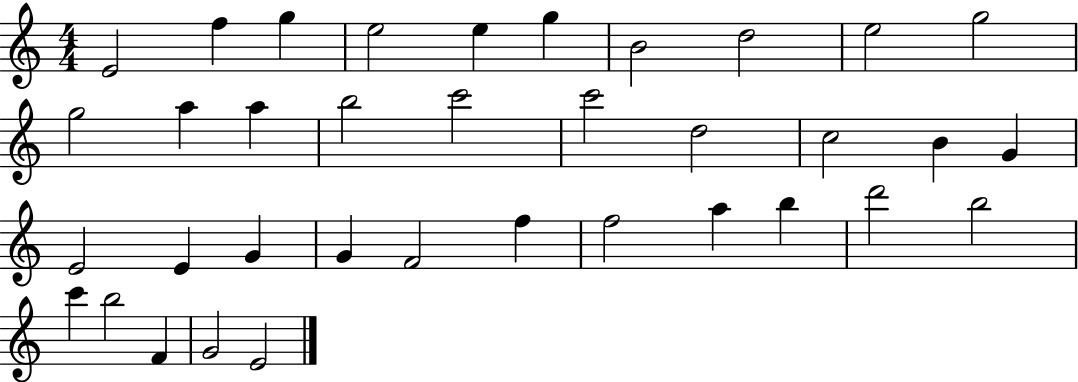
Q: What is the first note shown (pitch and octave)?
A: E4